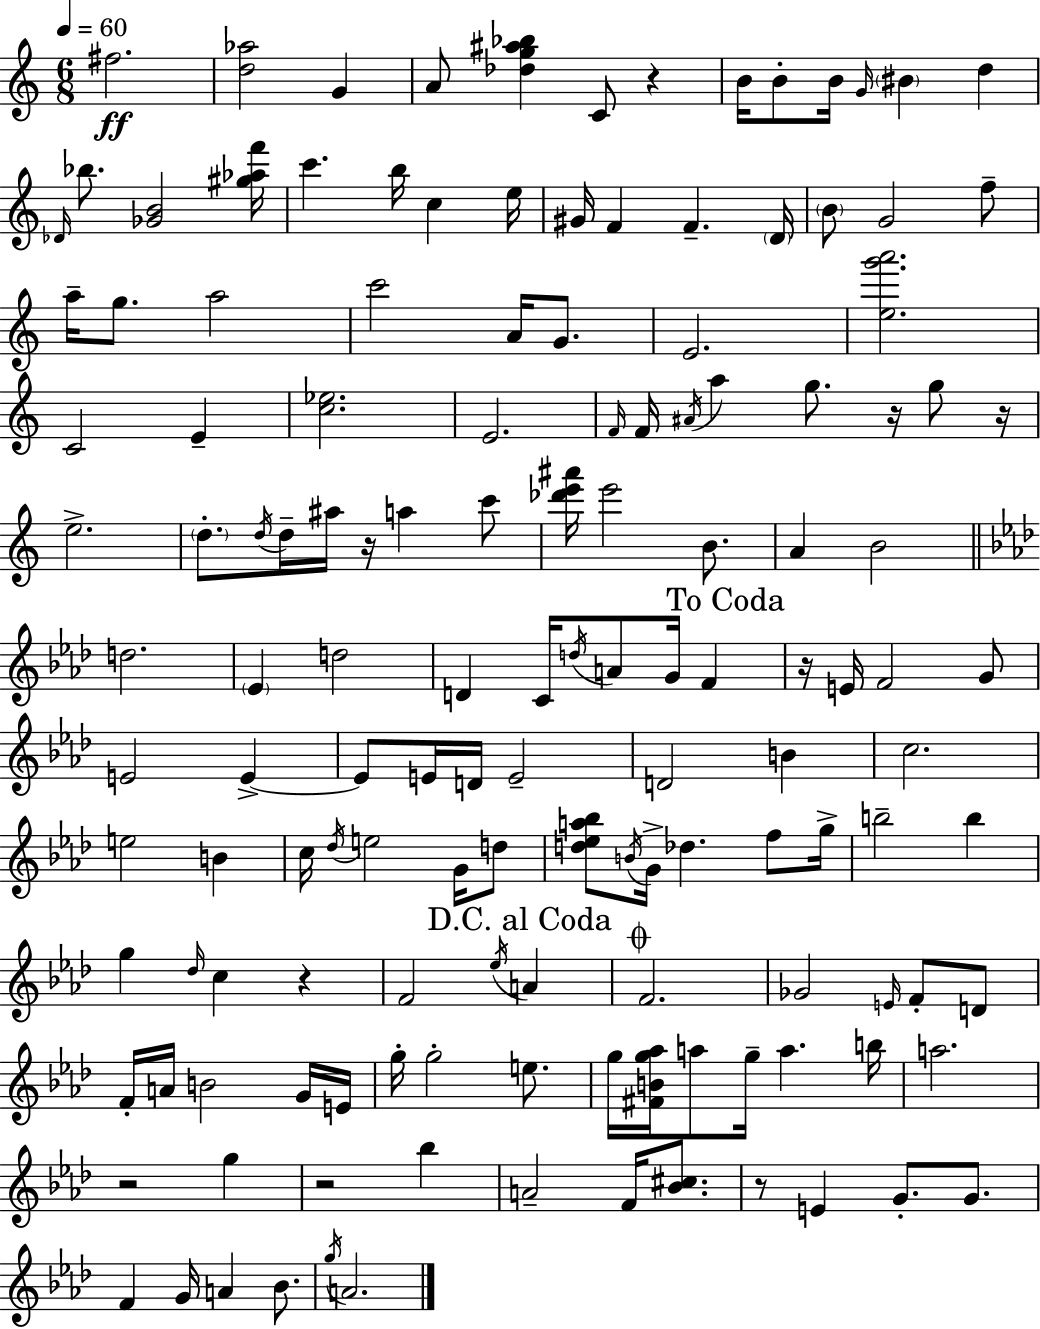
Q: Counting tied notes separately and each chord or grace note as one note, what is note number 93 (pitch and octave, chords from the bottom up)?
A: B5